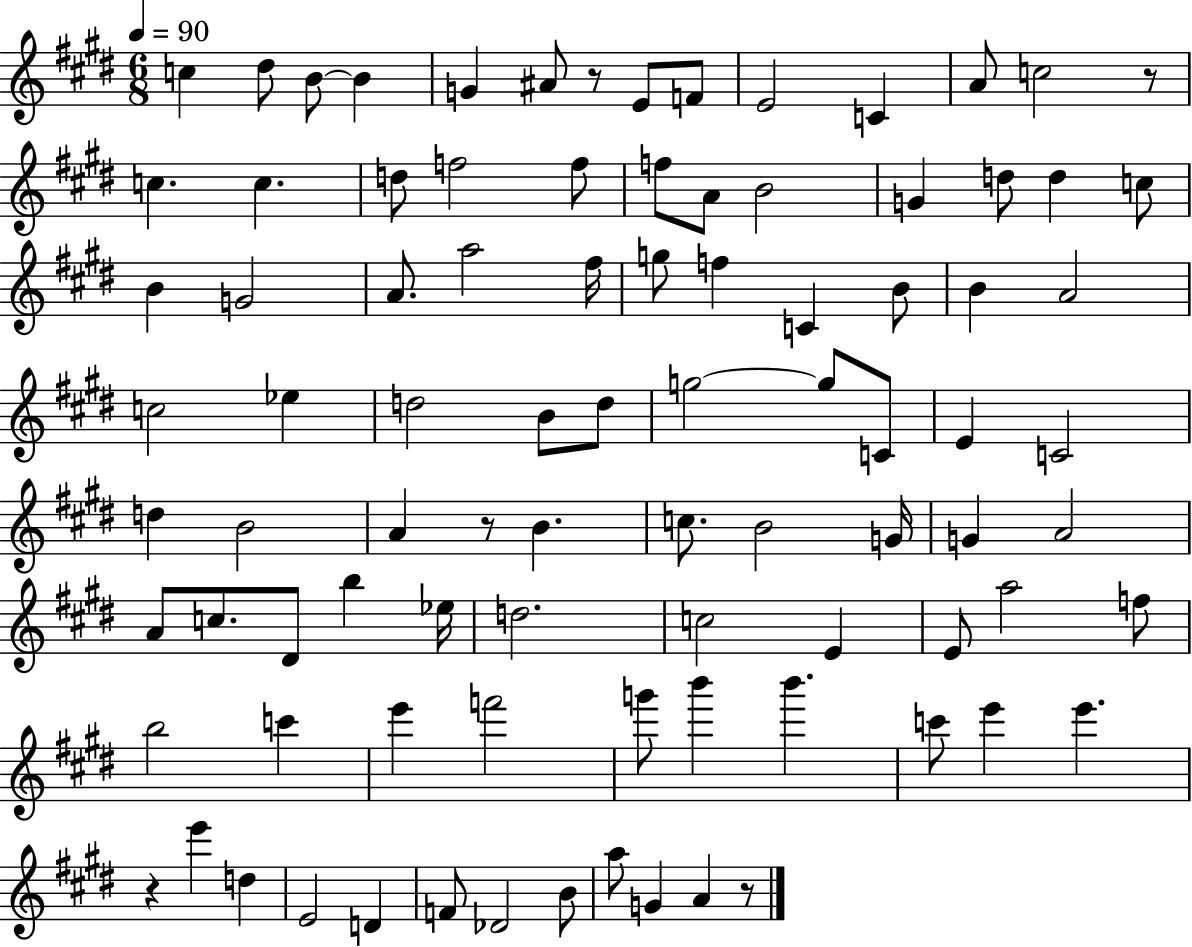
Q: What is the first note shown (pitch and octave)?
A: C5